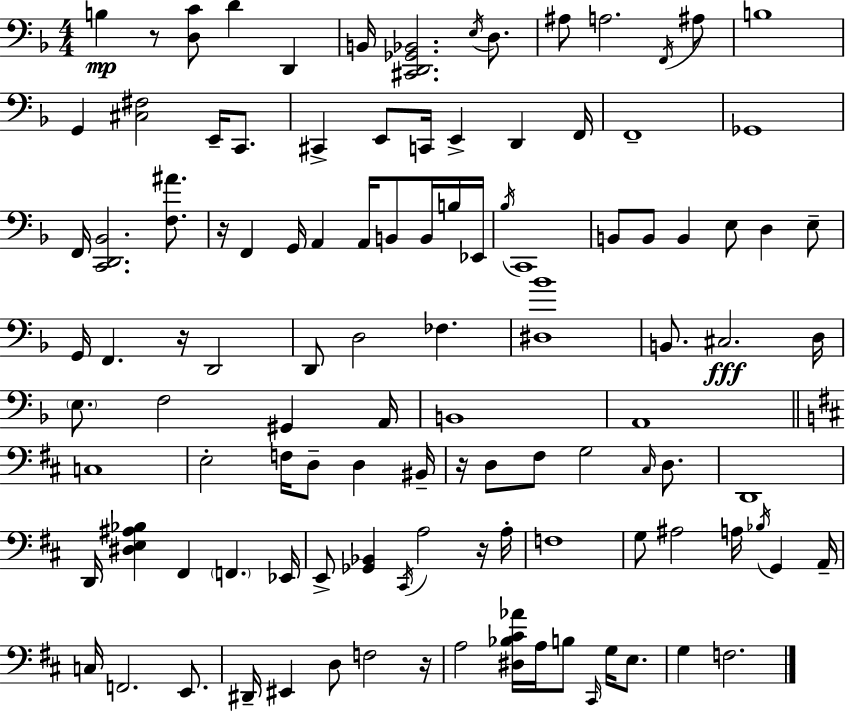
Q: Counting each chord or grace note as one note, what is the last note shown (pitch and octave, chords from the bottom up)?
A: F3